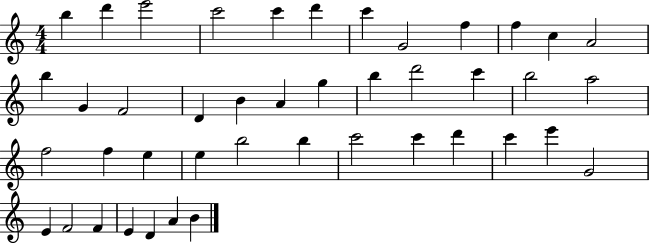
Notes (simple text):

B5/q D6/q E6/h C6/h C6/q D6/q C6/q G4/h F5/q F5/q C5/q A4/h B5/q G4/q F4/h D4/q B4/q A4/q G5/q B5/q D6/h C6/q B5/h A5/h F5/h F5/q E5/q E5/q B5/h B5/q C6/h C6/q D6/q C6/q E6/q G4/h E4/q F4/h F4/q E4/q D4/q A4/q B4/q